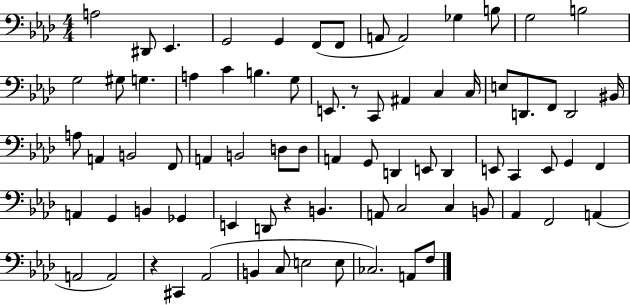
{
  \clef bass
  \numericTimeSignature
  \time 4/4
  \key aes \major
  a2 dis,8 ees,4. | g,2 g,4 f,8( f,8 | a,8 a,2) ges4 b8 | g2 b2 | \break g2 gis8 g4. | a4 c'4 b4. g8 | e,8. r8 c,8 ais,4 c4 c16 | e8 d,8. f,8 d,2 bis,16 | \break a8 a,4 b,2 f,8 | a,4 b,2 d8 d8 | a,4 g,8 d,4 e,8 d,4 | e,8 c,4 e,8 g,4 f,4 | \break a,4 g,4 b,4 ges,4 | e,4 d,8 r4 b,4. | a,8 c2 c4 b,8 | aes,4 f,2 a,4( | \break a,2 a,2) | r4 cis,4 aes,2( | b,4 c8 e2 e8 | ces2.) a,8 f8 | \break \bar "|."
}